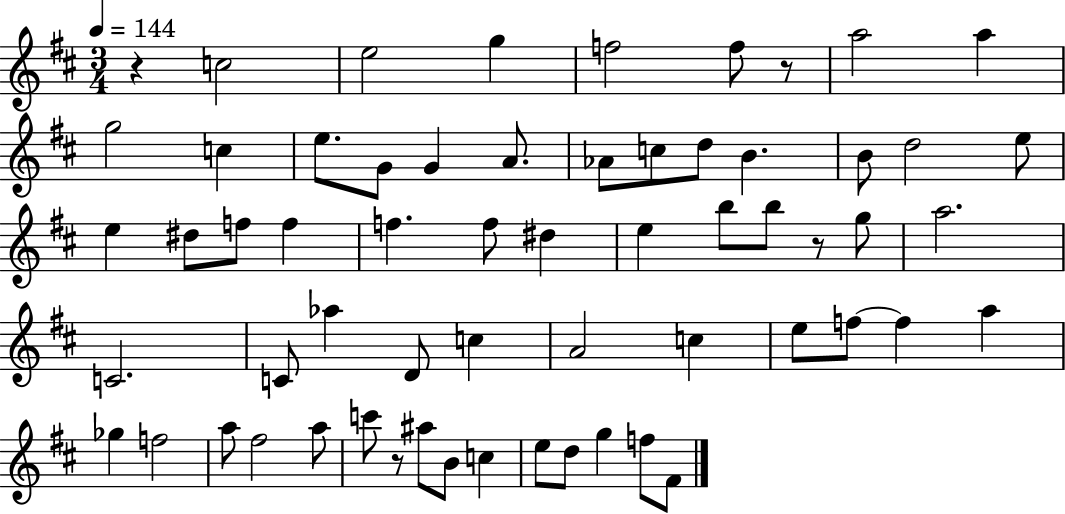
{
  \clef treble
  \numericTimeSignature
  \time 3/4
  \key d \major
  \tempo 4 = 144
  r4 c''2 | e''2 g''4 | f''2 f''8 r8 | a''2 a''4 | \break g''2 c''4 | e''8. g'8 g'4 a'8. | aes'8 c''8 d''8 b'4. | b'8 d''2 e''8 | \break e''4 dis''8 f''8 f''4 | f''4. f''8 dis''4 | e''4 b''8 b''8 r8 g''8 | a''2. | \break c'2. | c'8 aes''4 d'8 c''4 | a'2 c''4 | e''8 f''8~ f''4 a''4 | \break ges''4 f''2 | a''8 fis''2 a''8 | c'''8 r8 ais''8 b'8 c''4 | e''8 d''8 g''4 f''8 fis'8 | \break \bar "|."
}